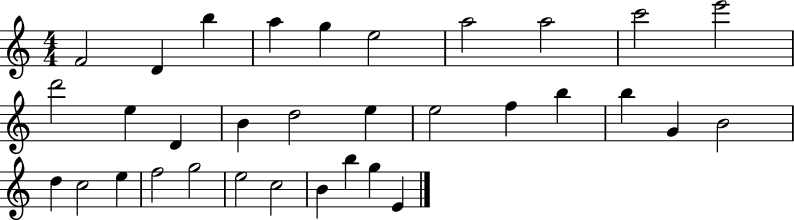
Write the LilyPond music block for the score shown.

{
  \clef treble
  \numericTimeSignature
  \time 4/4
  \key c \major
  f'2 d'4 b''4 | a''4 g''4 e''2 | a''2 a''2 | c'''2 e'''2 | \break d'''2 e''4 d'4 | b'4 d''2 e''4 | e''2 f''4 b''4 | b''4 g'4 b'2 | \break d''4 c''2 e''4 | f''2 g''2 | e''2 c''2 | b'4 b''4 g''4 e'4 | \break \bar "|."
}